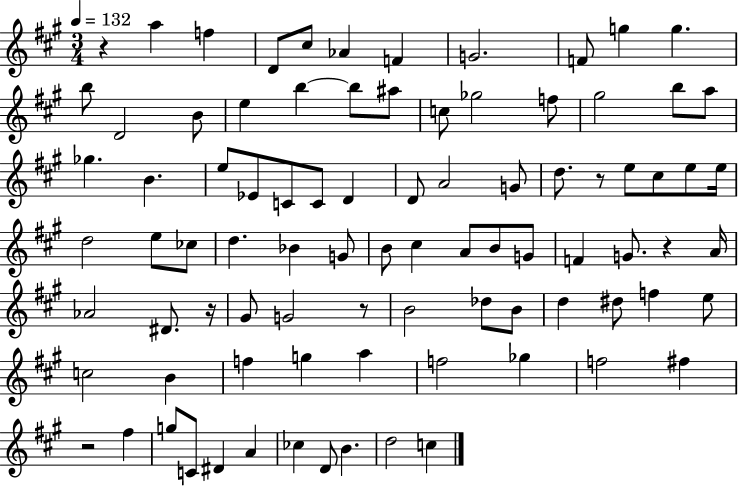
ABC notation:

X:1
T:
M:3/4
L:1/8
Q:1/4=132
K:A
z2 a2 =f2 | D c _A2 =F2 | =G6 | =F =g2 =g3 |
b D4 B | e2 b2- b ^a | =c _g4 =f | g4 b a |
_g3 B3 | e _E =C =C D2 | D A4 =G | d3/2 z e c e e/2 |
d4 e _c | d3 _B2 =G | B c2 A B =G | =F2 =G3/2 z2 A/2 |
_A4 ^D3/2 z/2 | G =G4 z | B4 _d B | d2 ^d =f2 e |
=c4 B2 | =f2 =g2 a2 | =f4 _g2 | =f4 ^f2 |
z4 f2 | =g =C ^D2 A2 | _c2 D B3 | d4 =c2 |]